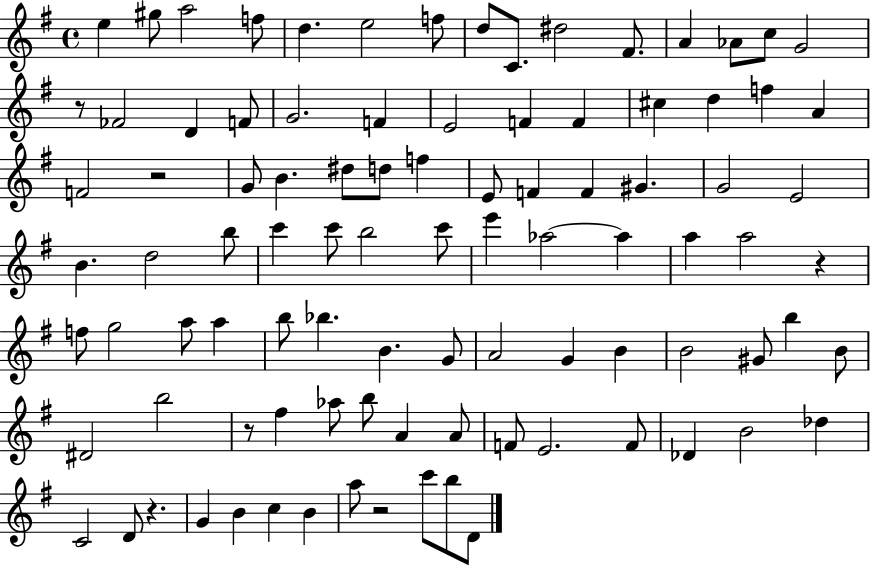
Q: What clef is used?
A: treble